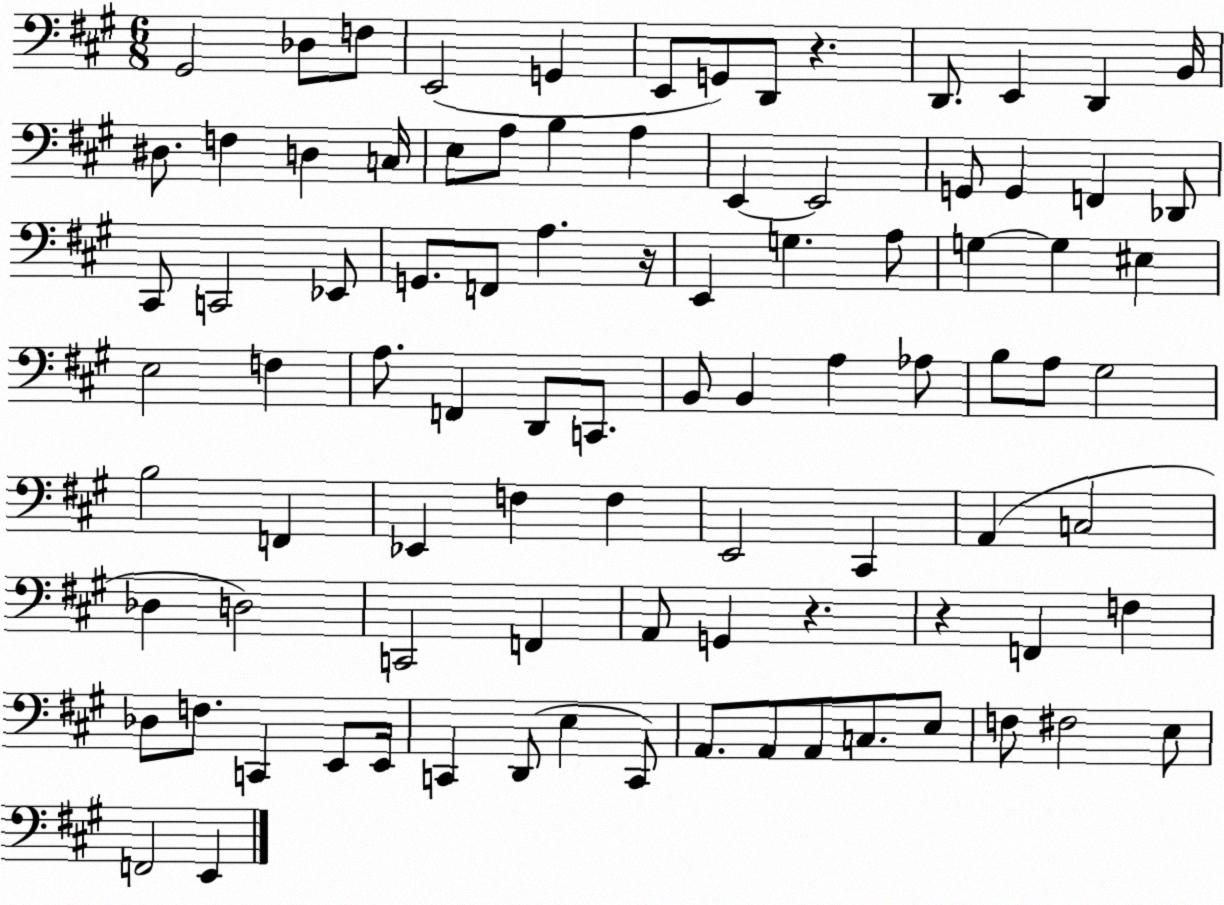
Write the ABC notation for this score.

X:1
T:
M:6/8
L:1/8
K:A clef=bass
G,,4 _D, =F, | (E,,4 =G,,2 | E,, =G,,) D,, z3 | D,,3/2 E,,2 D,,2 B,,/2 |
^D,3/2 =F,2 =D,2 =C,/2 | E, A, B,2 A,2 | E,,2- E,,4 | =G,, =G,,2 =F,,2 _D,, |
C,, =C,,4 _E,, | =G,,3/2 =F,, A,3 z/2 | E,,2 =G,3 A, | =G,2- =G,2 ^E,2 |
E,4 =F,2 | A,3/2 =F,,2 D,, =C,,3/2 | B,, B,,2 A,2 _A, | B, A, G,4 |
B,4 =F,,2 | _E,,2 =F,2 =F,2 | E,,4 C,,2 | (A,,2 =C,4 |
_D,2 =D,4) | =C,,4 =F,,2 | A,, =G,,2 z3 | z2 =F,,2 =F,2 |
_D, =F,3/2 =C,,2 E,, E,,/2 | =C,,2 (D,, E,2 =C,,) | A,,3/2 A,, A,, =C,3/2 E, | =F, ^F,4 E, |
=F,,4 E,,2 |]